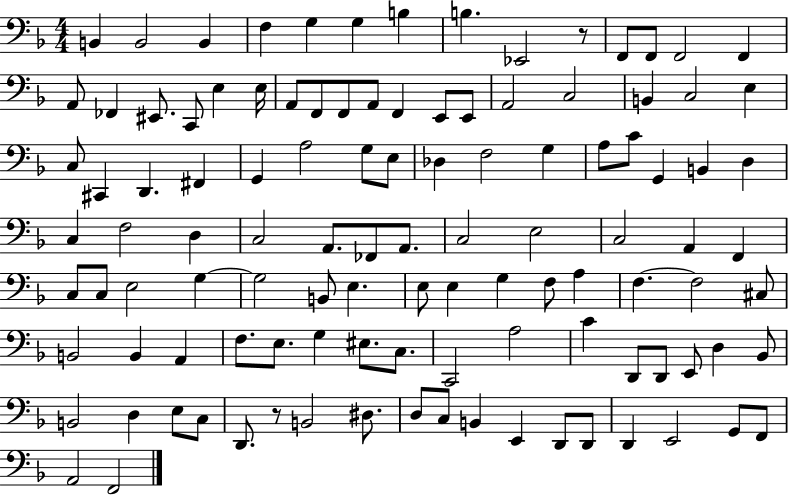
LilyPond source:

{
  \clef bass
  \numericTimeSignature
  \time 4/4
  \key f \major
  b,4 b,2 b,4 | f4 g4 g4 b4 | b4. ees,2 r8 | f,8 f,8 f,2 f,4 | \break a,8 fes,4 eis,8. c,8 e4 e16 | a,8 f,8 f,8 a,8 f,4 e,8 e,8 | a,2 c2 | b,4 c2 e4 | \break c8 cis,4 d,4. fis,4 | g,4 a2 g8 e8 | des4 f2 g4 | a8 c'8 g,4 b,4 d4 | \break c4 f2 d4 | c2 a,8. fes,8 a,8. | c2 e2 | c2 a,4 f,4 | \break c8 c8 e2 g4~ | g2 b,8 e4. | e8 e4 g4 f8 a4 | f4.~ f2 cis8 | \break b,2 b,4 a,4 | f8. e8. g4 eis8. c8. | c,2 a2 | c'4 d,8 d,8 e,8 d4 bes,8 | \break b,2 d4 e8 c8 | d,8. r8 b,2 dis8. | d8 c8 b,4 e,4 d,8 d,8 | d,4 e,2 g,8 f,8 | \break a,2 f,2 | \bar "|."
}